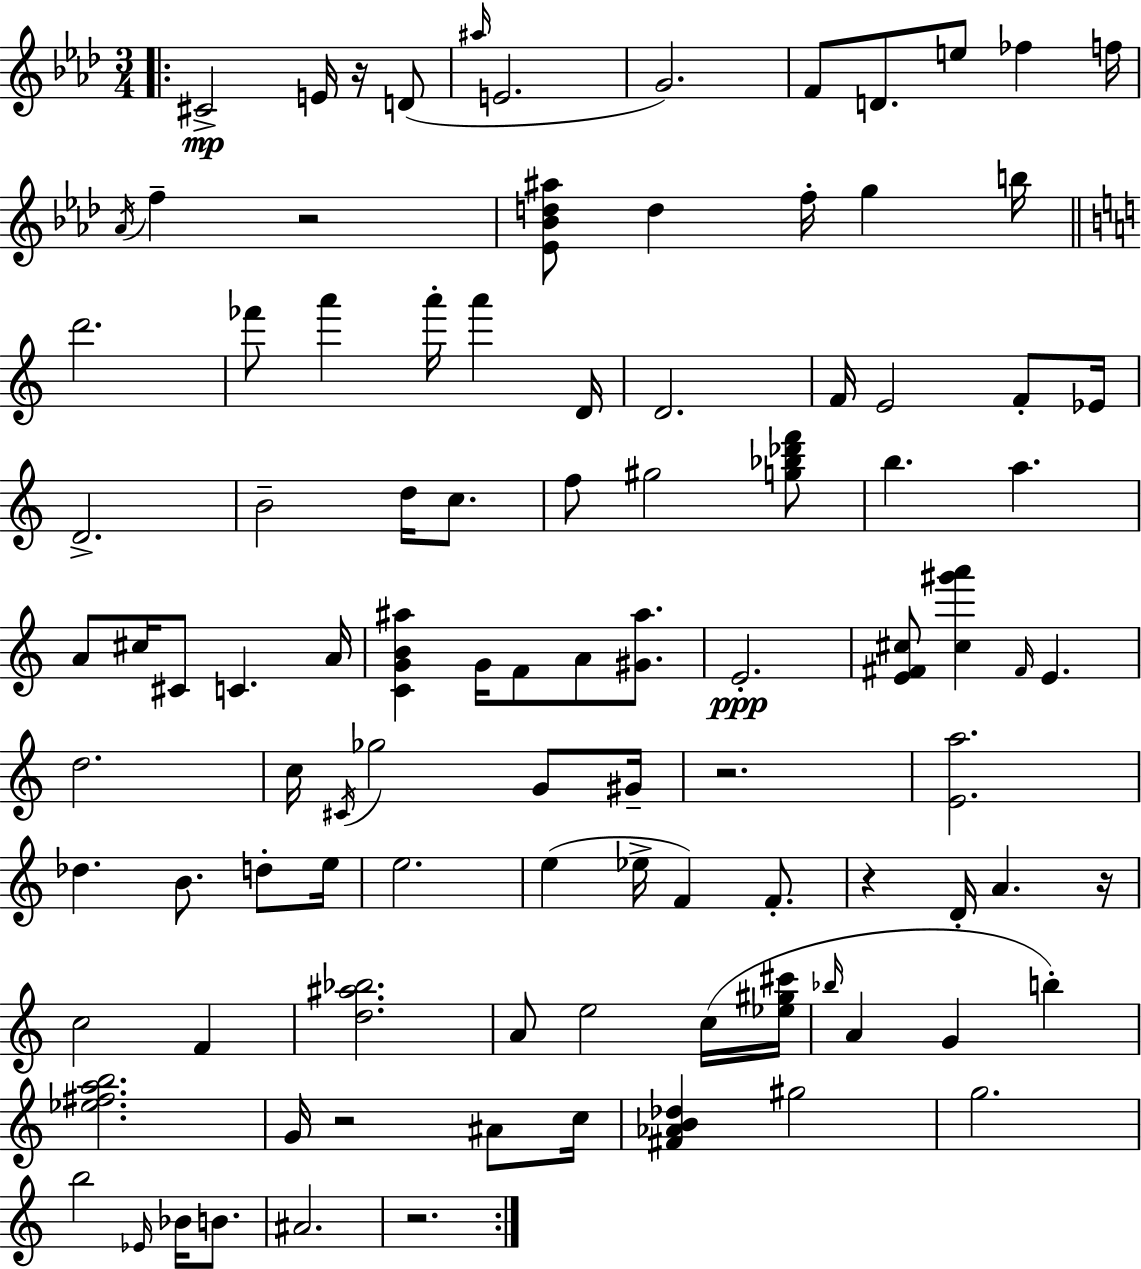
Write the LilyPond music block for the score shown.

{
  \clef treble
  \numericTimeSignature
  \time 3/4
  \key aes \major
  \repeat volta 2 { \bar ".|:" cis'2->\mp e'16 r16 d'8( | \grace { ais''16 } e'2. | g'2.) | f'8 d'8. e''8 fes''4 f''16 | \break \acciaccatura { aes'16 } f''4-- r2 | <ees' bes' d'' ais''>8 d''4 f''16-. g''4 b''16 | \bar "||" \break \key c \major d'''2. | fes'''8 a'''4 a'''16-. a'''4 d'16 | d'2. | f'16 e'2 f'8-. ees'16 | \break d'2.-> | b'2-- d''16 c''8. | f''8 gis''2 <g'' bes'' des''' f'''>8 | b''4. a''4. | \break a'8 cis''16 cis'8 c'4. a'16 | <c' g' b' ais''>4 g'16 f'8 a'8 <gis' ais''>8. | e'2.-.\ppp | <e' fis' cis''>8 <cis'' gis''' a'''>4 \grace { fis'16 } e'4. | \break d''2. | c''16 \acciaccatura { cis'16 } ges''2 g'8 gis'16-- | r2. | <e' a''>2. | \break des''4. b'8. d''8-. e''16 | e''2. | e''4( ees''16-> f'4) f'8.-. | r4 d'16-. a'4. r16 | \break c''2 f'4 | <d'' ais'' bes''>2. | a'8 e''2 c''16( <ees'' gis'' cis'''>16 | \grace { bes''16 } a'4 g'4 b''4-.) | \break <ees'' fis'' a'' b''>2. | g'16 r2 ais'8 c''16 | <fis' aes' b' des''>4 gis''2 | g''2. | \break b''2 \grace { ees'16 } bes'16 b'8. | ais'2. | r2. | }
}